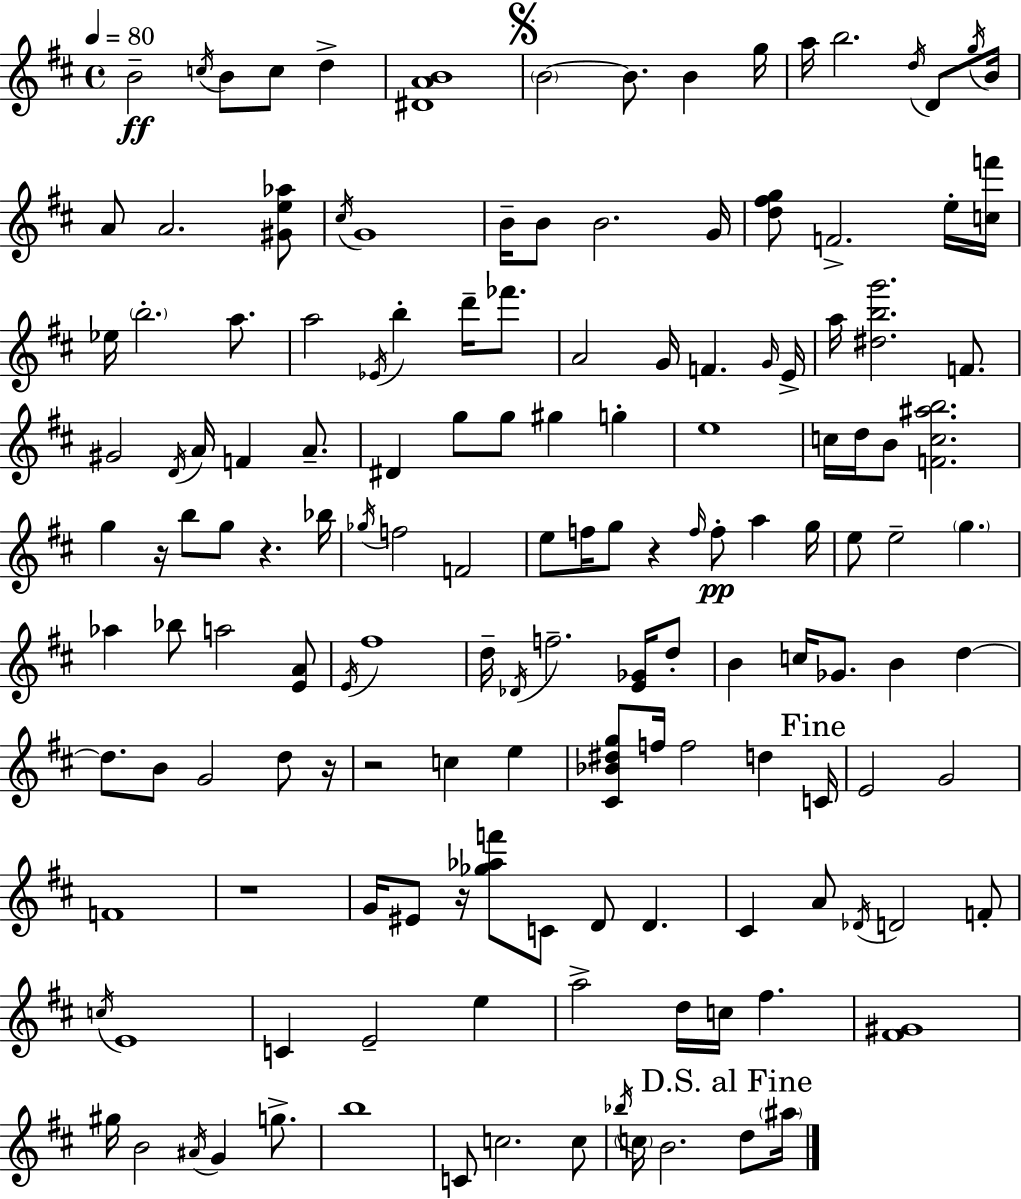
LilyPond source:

{
  \clef treble
  \time 4/4
  \defaultTimeSignature
  \key d \major
  \tempo 4 = 80
  b'2--\ff \acciaccatura { c''16 } b'8 c''8 d''4-> | <dis' a' b'>1 | \mark \markup { \musicglyph "scripts.segno" } \parenthesize b'2~ b'8. b'4 g''16 | a''16 b''2. \acciaccatura { d''16 } d'8 \acciaccatura { g''16 } b'16 | \break a'8 a'2. <gis' e'' aes''>8 | \acciaccatura { cis''16 } g'1 | b'16-- b'8 b'2. g'16 | <d'' fis'' g''>8 f'2.-> e''16-. <c'' f'''>16 | \break ees''16 \parenthesize b''2.-. a''8. | a''2 \acciaccatura { ees'16 } b''4-. d'''16-- fes'''8. | a'2 g'16 f'4. \grace { g'16 } e'16-> | a''16 <dis'' b'' g'''>2. f'8. | \break gis'2 \acciaccatura { d'16 } a'16 f'4 a'8.-- | dis'4 g''8 g''8 gis''4 g''4-. | e''1 | c''16 d''16 b'8 <f' c'' ais'' b''>2. | \break g''4 r16 b''8 g''8 r4. bes''16 | \acciaccatura { ges''16 } f''2 f'2 | e''8 f''16 g''8 r4 \grace { f''16 } f''8-.\pp a''4 g''16 | e''8 e''2-- \parenthesize g''4. | \break aes''4 bes''8 a''2 <e' a'>8 | \acciaccatura { e'16 } fis''1 | d''16-- \acciaccatura { des'16 } f''2.-- <e' ges'>16 d''8-. | b'4 c''16 ges'8. b'4 d''4~ | \break d''8. b'8 g'2 d''8 r16 | r2 c''4 e''4 | <cis' bes' dis'' g''>8 f''16 f''2 d''4 c'16 | \once \override Score.RehearsalMark.break-visibility = #begin-of-line-invisible \once \override Score.RehearsalMark.self-alignment-X = #RIGHT \mark "Fine" e'2 g'2 | \break f'1 | r1 | g'16 eis'8 r16 <ges'' aes'' f'''>8 c'8 d'8 d'4. | cis'4 a'8 \acciaccatura { des'16 } d'2 f'8-. | \break \acciaccatura { c''16 } e'1 | c'4 e'2-- e''4 | a''2-> d''16 c''16 fis''4. | <fis' gis'>1 | \break gis''16 b'2 \acciaccatura { ais'16 } g'4 g''8.-> | b''1 | c'8 c''2. c''8 | \acciaccatura { bes''16 } \parenthesize c''16 b'2. d''8 \parenthesize ais''16 | \break \once \override Score.RehearsalMark.break-visibility = #begin-of-line-invisible \once \override Score.RehearsalMark.self-alignment-X = #RIGHT \mark "D.S. al Fine" \bar "|."
}